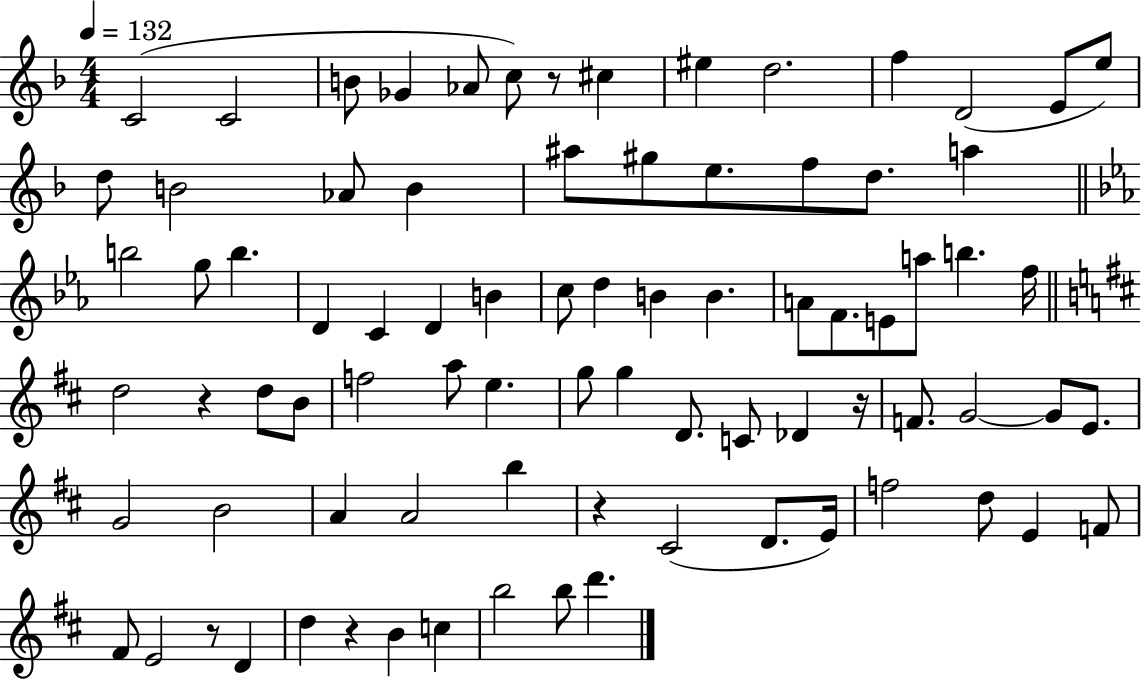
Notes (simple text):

C4/h C4/h B4/e Gb4/q Ab4/e C5/e R/e C#5/q E#5/q D5/h. F5/q D4/h E4/e E5/e D5/e B4/h Ab4/e B4/q A#5/e G#5/e E5/e. F5/e D5/e. A5/q B5/h G5/e B5/q. D4/q C4/q D4/q B4/q C5/e D5/q B4/q B4/q. A4/e F4/e. E4/e A5/e B5/q. F5/s D5/h R/q D5/e B4/e F5/h A5/e E5/q. G5/e G5/q D4/e. C4/e Db4/q R/s F4/e. G4/h G4/e E4/e. G4/h B4/h A4/q A4/h B5/q R/q C#4/h D4/e. E4/s F5/h D5/e E4/q F4/e F#4/e E4/h R/e D4/q D5/q R/q B4/q C5/q B5/h B5/e D6/q.